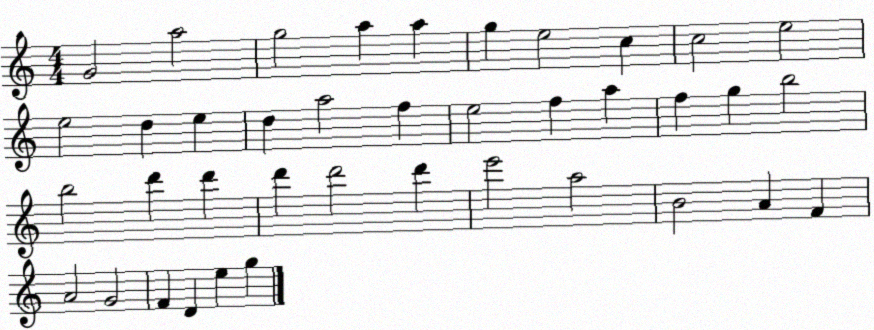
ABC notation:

X:1
T:
M:4/4
L:1/8
K:C
G4 a4 | g4 a2 a2 | g2 e4 c2 | c4 e4 |
e4 d2 e2 | d2 a4 f2 | e4 f2 a2 | f2 g2 b4 |
b4 d'2 d'2 | d'2 d'4 d'2 | e'4 a4 | B4 A2 F2 |
A4 G4 | F2 D2 e2 g2 |]